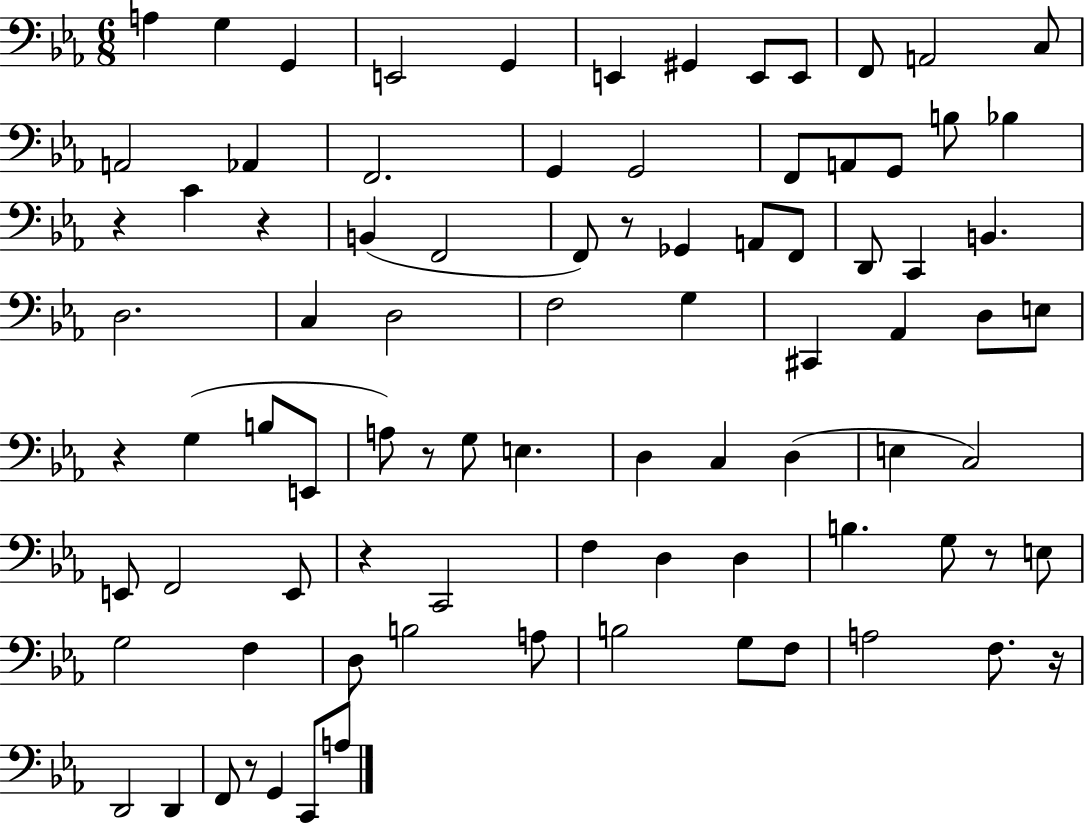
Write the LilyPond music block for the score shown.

{
  \clef bass
  \numericTimeSignature
  \time 6/8
  \key ees \major
  a4 g4 g,4 | e,2 g,4 | e,4 gis,4 e,8 e,8 | f,8 a,2 c8 | \break a,2 aes,4 | f,2. | g,4 g,2 | f,8 a,8 g,8 b8 bes4 | \break r4 c'4 r4 | b,4( f,2 | f,8) r8 ges,4 a,8 f,8 | d,8 c,4 b,4. | \break d2. | c4 d2 | f2 g4 | cis,4 aes,4 d8 e8 | \break r4 g4( b8 e,8 | a8) r8 g8 e4. | d4 c4 d4( | e4 c2) | \break e,8 f,2 e,8 | r4 c,2 | f4 d4 d4 | b4. g8 r8 e8 | \break g2 f4 | d8 b2 a8 | b2 g8 f8 | a2 f8. r16 | \break d,2 d,4 | f,8 r8 g,4 c,8 a8 | \bar "|."
}